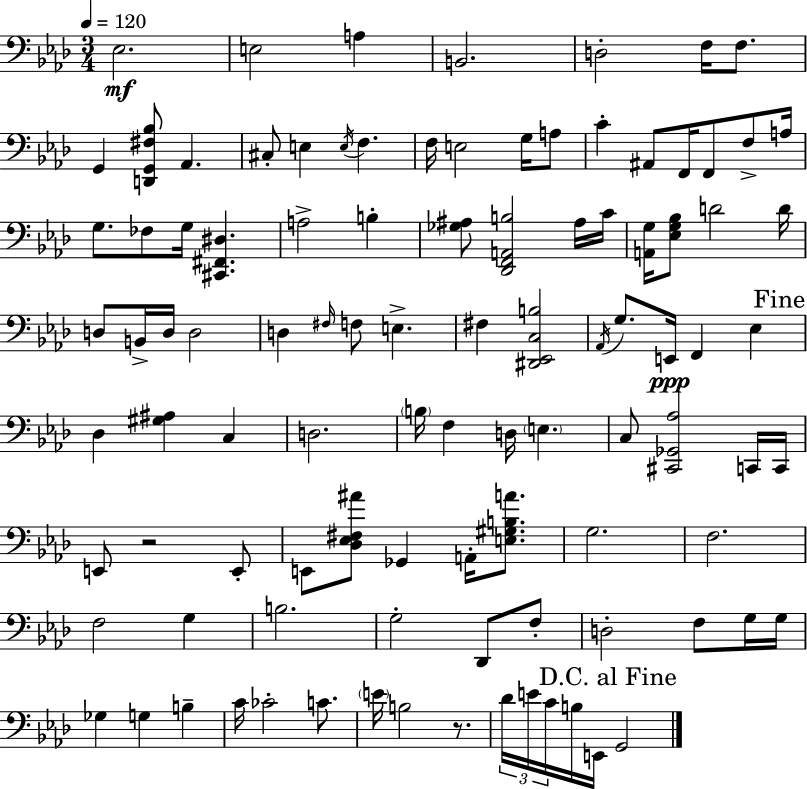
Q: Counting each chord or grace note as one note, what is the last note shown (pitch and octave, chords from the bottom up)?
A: G2